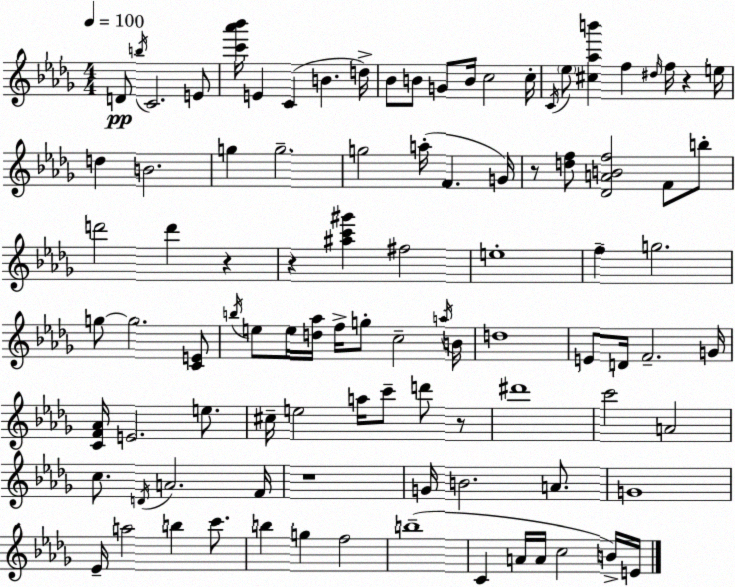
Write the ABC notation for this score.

X:1
T:
M:4/4
L:1/8
Q:1/4=100
K:Bbm
!pp!=D {/=b/2} C6 =E | [c'a'b']/2 =E2 (C2 =B3 !accent!=d/2) | B =B =G =B/2 c4 .c/2 | {/C/2} e [^ca=b']2 f2 {^d/2} f/2 z2 =e/2 |
=d2 =B6 | =g2 !tenuto!=g6 | =g4 (.=a/2 F3 =G/2) | z [=df] [_D=A=Bf]4 F .=b |
=d'4 =d'2 z2 | z2 [^ac'^g']2 ^f4 | .=e8 | !tenuto!f2 =g6 |
=g- =g6 [C=E] | {/=b/2} =e =e/2 [=da]/2 !accent!f/2 .=g !tenuto!c4 {/=a/2} =B/2 | =d8 | =E =D/2 !tenuto!F6 =G/2 |
[CFA]/2 =E6 =e3/2 | !tenuto!^c/2 =e4 =a/2 !tenuto!=c' =d' z | ^d'8 | c'4 =A4 |
c3/2 {/=D/2} =A6 F/2 | z8 | =G/2 =B6 =A3/2 | =G8 |
!tenuto!E/2 =a4 =b2 c'3/2 | =b2 =g2 f4 | (!tenuto!=b8 | C2 =A/2 =A/2 c4 !accent!=B/2) =E/2 |]